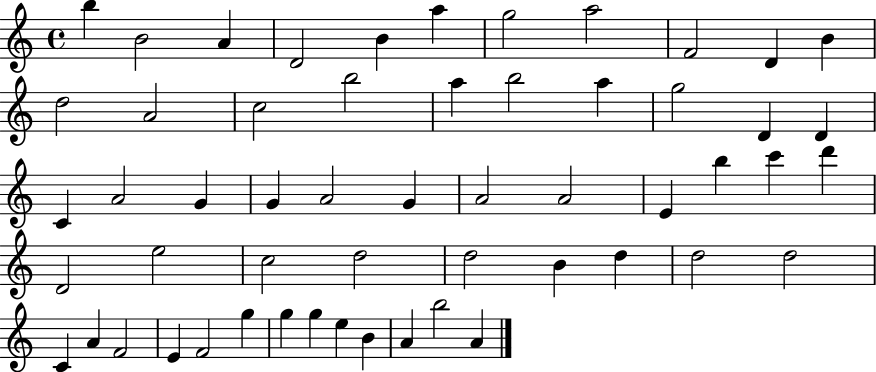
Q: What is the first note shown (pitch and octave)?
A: B5